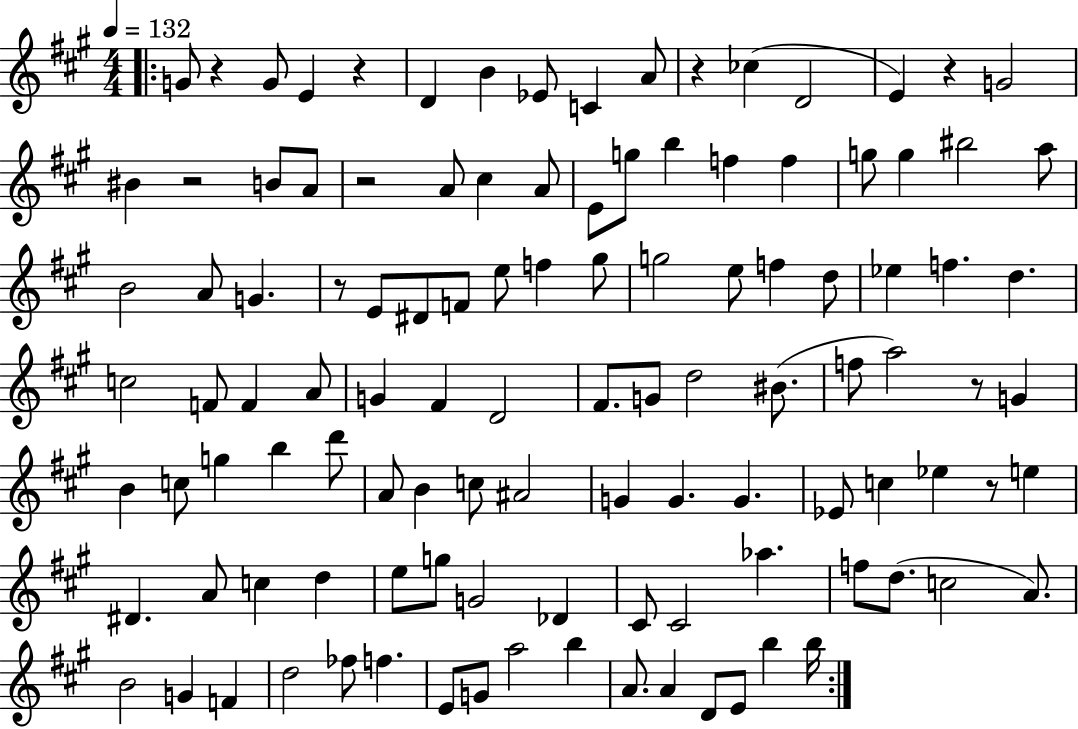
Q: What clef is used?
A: treble